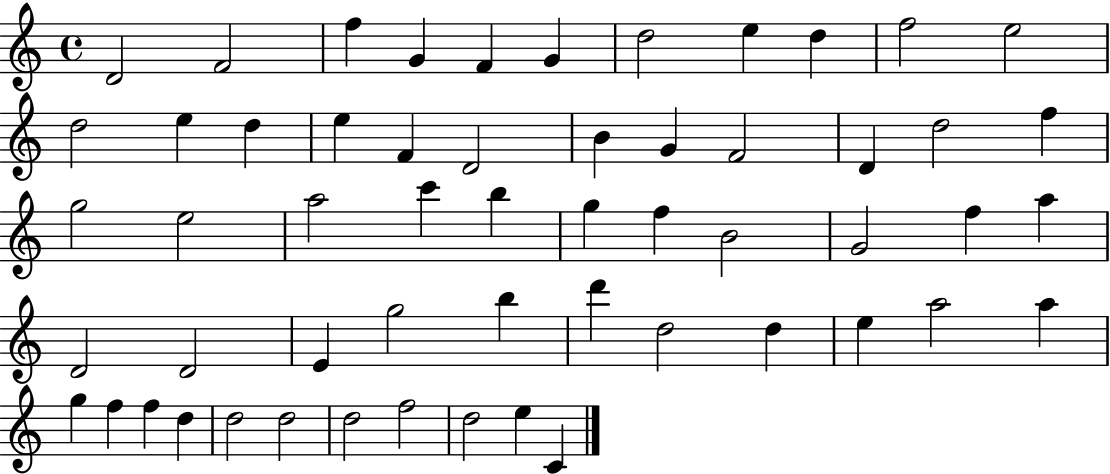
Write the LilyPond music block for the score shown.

{
  \clef treble
  \time 4/4
  \defaultTimeSignature
  \key c \major
  d'2 f'2 | f''4 g'4 f'4 g'4 | d''2 e''4 d''4 | f''2 e''2 | \break d''2 e''4 d''4 | e''4 f'4 d'2 | b'4 g'4 f'2 | d'4 d''2 f''4 | \break g''2 e''2 | a''2 c'''4 b''4 | g''4 f''4 b'2 | g'2 f''4 a''4 | \break d'2 d'2 | e'4 g''2 b''4 | d'''4 d''2 d''4 | e''4 a''2 a''4 | \break g''4 f''4 f''4 d''4 | d''2 d''2 | d''2 f''2 | d''2 e''4 c'4 | \break \bar "|."
}